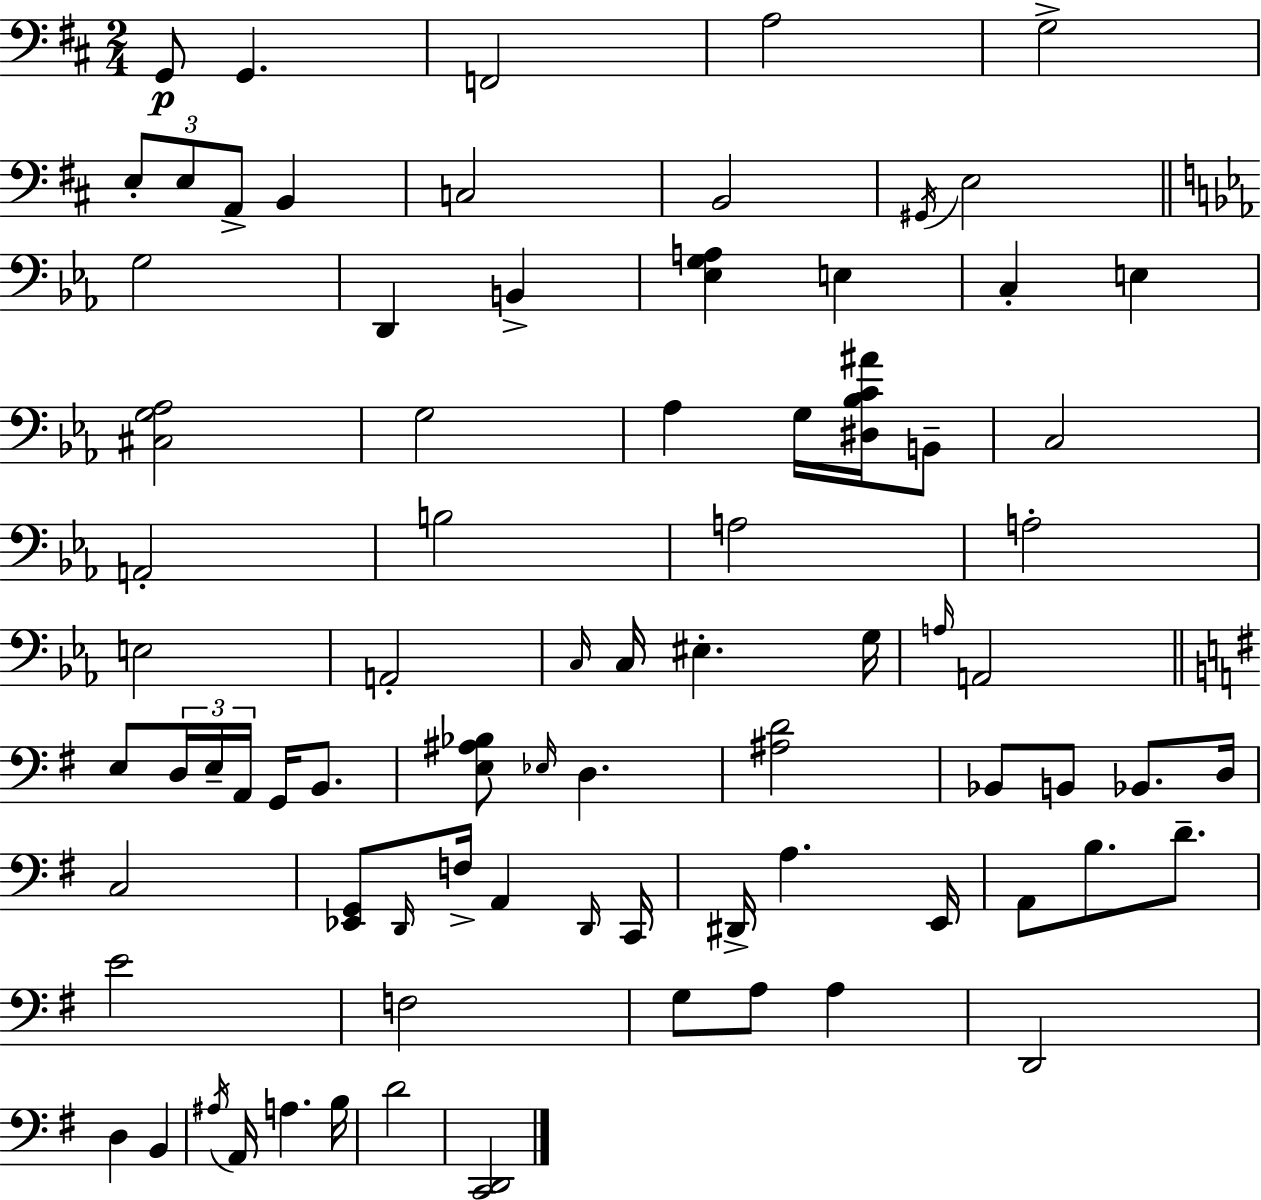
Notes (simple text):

G2/e G2/q. F2/h A3/h G3/h 3(E3/e E3/e A2/e) B2/q C3/h B2/h {G#2/s} E3/h G3/h D2/q B2/q [Eb3,G3,A3]/q E3/q C3/q E3/q [C#3,G3,Ab3]/h G3/h Ab3/q G3/s [D#3,Bb3,C4,A#4]/s B2/e C3/h A2/h B3/h A3/h A3/h E3/h A2/h {C3/s} C3/s E#3/q. G3/s {A3/s} A2/h E3/e 3(D3/s E3/s A2/s) G2/s B2/e. [E3,A#3,Bb3]/e {Eb3/s} D3/q. [A#3,D4]/h Bb2/e B2/e Bb2/e. D3/s C3/h [Eb2,G2]/e {D2/s} F3/s A2/q {D2/s} C2/s D#2/s A3/q. E2/s A2/e B3/e. D4/e. E4/h F3/h G3/e A3/e A3/q D2/h D3/q B2/q {A#3/s} A2/s A3/q. B3/s D4/h [C2,D2]/h